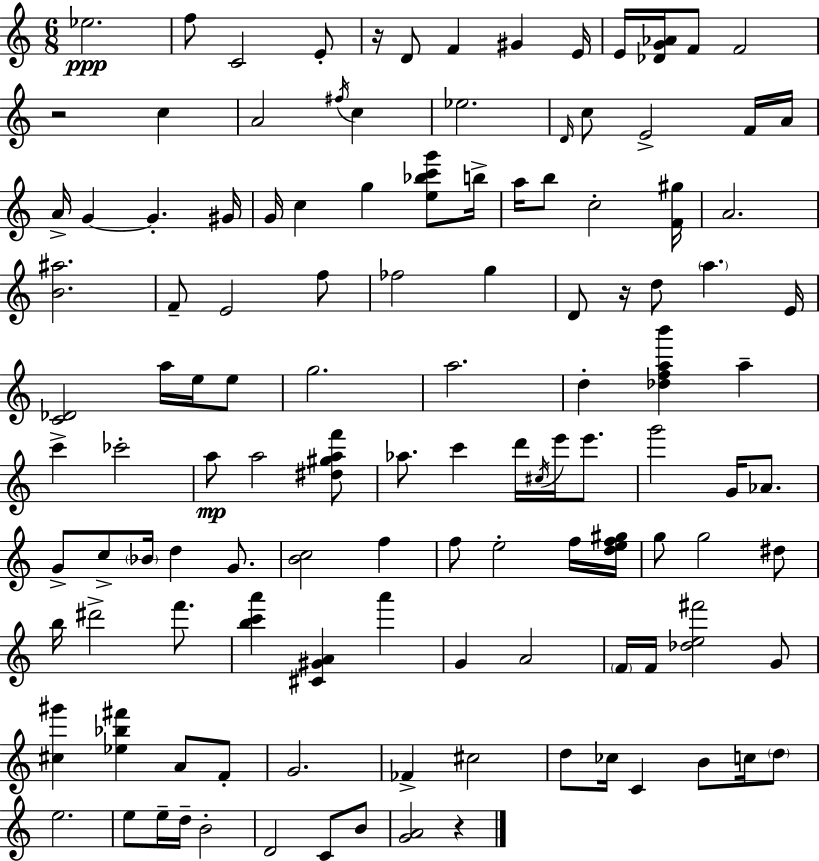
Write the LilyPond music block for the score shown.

{
  \clef treble
  \numericTimeSignature
  \time 6/8
  \key c \major
  ees''2.\ppp | f''8 c'2 e'8-. | r16 d'8 f'4 gis'4 e'16 | e'16 <des' g' aes'>16 f'8 f'2 | \break r2 c''4 | a'2 \acciaccatura { fis''16 } c''4 | ees''2. | \grace { d'16 } c''8 e'2-> f'16 a'16 | \break a'16-> g'4~ g'4.-. gis'16 | g'16 c''4 g''4 <e'' bes'' c''' g'''>8 b''16-> | a''16 b''8 c''2-. <f' gis''>16 | a'2. | \break <b' ais''>2. | f'8-- e'2 f''8 | fes''2 g''4 | d'8 r16 d''8 \parenthesize a''4. e'16 | \break <c' des'>2 a''16 e''16 e''8 | g''2. | a''2. | d''4-. <des'' f'' a'' b'''>4 a''4-- | \break c'''4-> ces'''2-. | a''8\mp a''2 <dis'' gis'' a'' f'''>8 | aes''8. c'''4 d'''16 \acciaccatura { cis''16 } e'''16 e'''8. | g'''2 g'16 aes'8. | \break g'8-> c''8-> \parenthesize bes'16 d''4 g'8. | <b' c''>2 f''4 | f''8 e''2-. f''16 <d'' e'' f'' gis''>16 | g''8 g''2 dis''8 | \break b''16 dis'''2-> f'''8. | <b'' c''' a'''>4 <cis' gis' a'>4 a'''4 | g'4 a'2 | \parenthesize f'16 f'16 <des'' e'' fis'''>2 g'8 | \break <cis'' gis'''>4 <ees'' bes'' fis'''>4 a'8 f'8-. | g'2. | fes'4-> cis''2 | d''8 ces''16 c'4 b'8 c''16 \parenthesize d''8 | \break e''2. | e''8 e''16-- d''16-- b'2-. | d'2 c'8 b'8 | <g' a'>2 r4 | \break \bar "|."
}